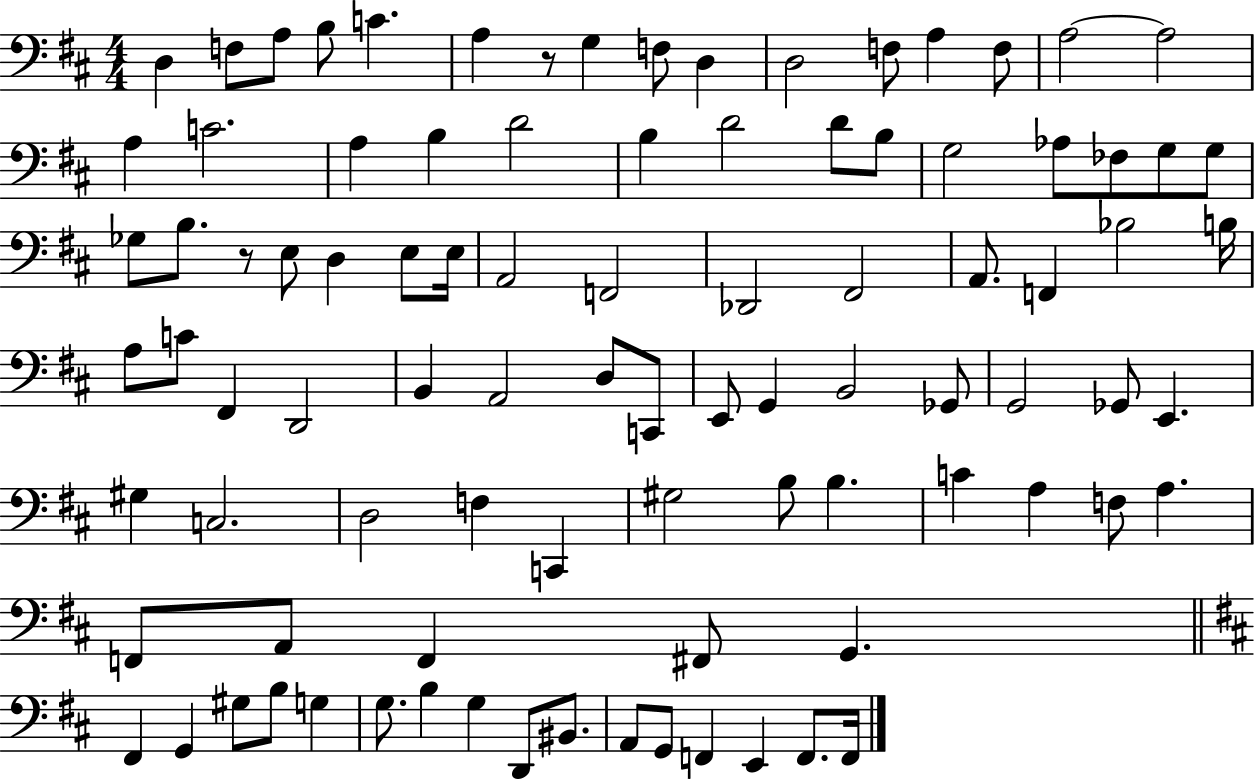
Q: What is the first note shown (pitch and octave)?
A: D3